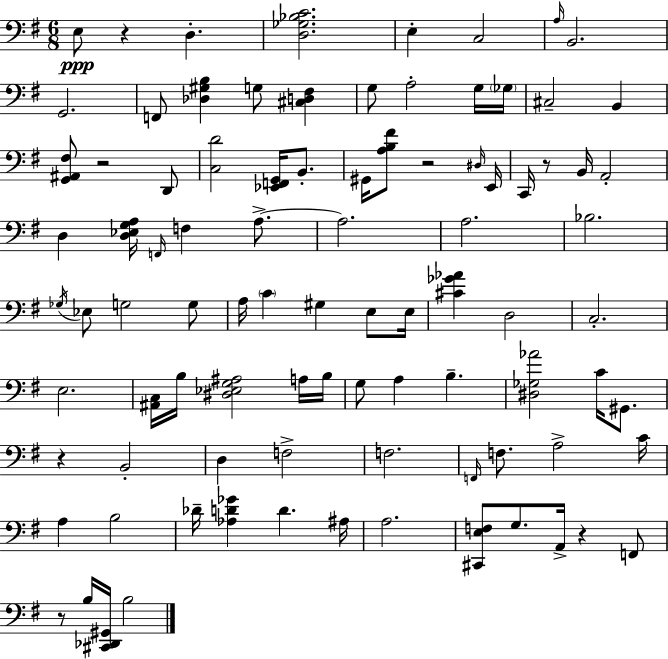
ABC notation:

X:1
T:
M:6/8
L:1/8
K:G clef=bass
!ppp!E, z2 .D,3 | [D,_G,_B,C]6 | .E,2 C,4 | {A,/2} B,,6 |
G,,6 | =F,, [_D,^G,B,]2 =G, [^C,=D,^F,]2 | G, .A,4 G,/2 _G,/2 | !tenuto!^C,4 B,,2 |
[G,,^A,,F,] z4 D,, | [C,D]4 [_E,,=F,,G,,]/2 .B,,3/2 | ^G,,/2 [A,B,F] z4 {^D,/2} E,,/2 | C,,/2 z B,,/2 .A,,4 |
D,2 [D,_E,G,A,]/2 {=F,,/2} =F,2 !accent!A,3/2- | A,6 | A,6 | _B,6 |
{/_G,/2} _E, =G,4 =G, | A,/2 C2 ^G,2 E, E,/2 | [^C_G_A]2 D,4 | .C,6 |
E,6 | [^A,,C,]/2 B,/2 [^D,_E,G,^A,]4 =A,/2 B,/2 | G, A,2 !tenuto!B,3 | [^D,_G,_A]4 C/2 ^G,,3/2 |
z2 .B,,4 | D,2 !accent!=F,4 | =F,6 | {=F,,/2} =F,3/2 !accent!A,4 C/2 |
A,2 B,4 | !tenuto!_D/2 [_A,=D_G]2 =D3 ^A,/2 | A,6 | [^C,,E,=F,] G,3/2 !accent!A,,/2 z2 =F,, |
z B,/2 [^C,,_D,,^G,,]/2 B,4 |]